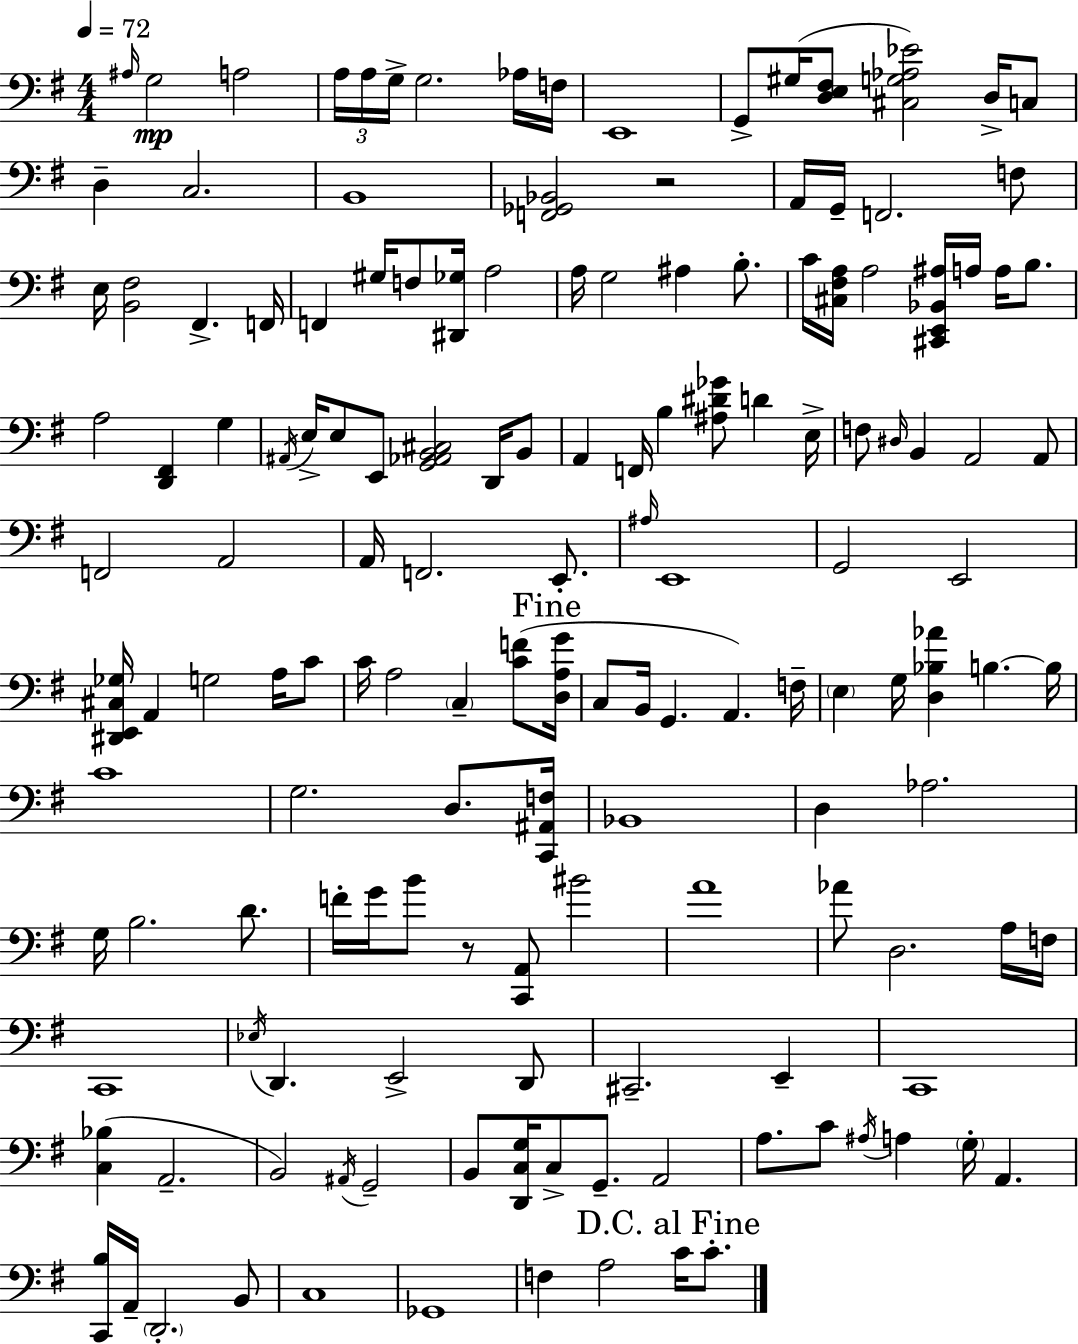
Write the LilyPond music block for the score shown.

{
  \clef bass
  \numericTimeSignature
  \time 4/4
  \key e \minor
  \tempo 4 = 72
  \grace { ais16 }\mp g2 a2 | \tuplet 3/2 { a16 a16 g16-> } g2. aes16 f16 | e,1 | g,8-> gis16( <d e fis>8 <cis g aes ees'>2) d16-> c8 | \break d4-- c2. | b,1 | <f, ges, bes,>2 r2 | a,16 g,16-- f,2. f8 | \break e16 <b, fis>2 fis,4.-> f,16 | f,4 gis16 f8 <dis, ges>16 a2 | a16 g2 ais4 b8.-. | c'16 <cis fis a>16 a2 <cis, e, bes, ais>16 a16 a16 b8. | \break a2 <d, fis,>4 g4 | \acciaccatura { ais,16 } e16-> e8 e,8 <g, aes, b, cis>2 d,16 b,8 | a,4 f,16 b4 <ais dis' ges'>8 d'4 e16-> | f8 \grace { dis16 } b,4 a,2 a,8 | \break f,2 a,2 | a,16 f,2. e,8.-. | \grace { ais16 } e,1 | g,2 e,2 | \break <dis, e, cis ges>16 a,4 g2 a16 c'8 | c'16 a2 \parenthesize c4-- <c' f'>8( <d a g'>16 | \once \override Score.RehearsalMark.break-visibility = #begin-of-line-invisible \once \override Score.RehearsalMark.self-alignment-X = #RIGHT \mark "Fine" c8 b,16 g,4. a,4.) f16-- | \parenthesize e4 g16 <d bes aes'>4 b4.~ b16 | \break c'1 | g2. d8. <c, ais, f>16 | bes,1 | d4 aes2. | \break g16 b2. d'8. | f'16-. g'16 b'8 r8 <c, a,>8 bis'2 | a'1 | aes'8 d2. a16 f16 | \break c,1 | \acciaccatura { ees16 } d,4. e,2-> d,8 | cis,2.-- e,4-- | c,1 | \break <c bes>4( a,2.-- | b,2) \acciaccatura { ais,16 } g,2-- | b,8 <d, c g>16 c8-> g,8.-- a,2 | a8. c'8 \acciaccatura { ais16 } a4 \parenthesize g16-. a,4. | \break <c, b>16 a,16-- \parenthesize d,2.-. b,8 | c1 | ges,1 | f4 a2 c'16 c'8.-. | \break \once \override Score.RehearsalMark.break-visibility = #begin-of-line-invisible \once \override Score.RehearsalMark.self-alignment-X = #RIGHT \mark "D.C. al Fine" \bar "|."
}